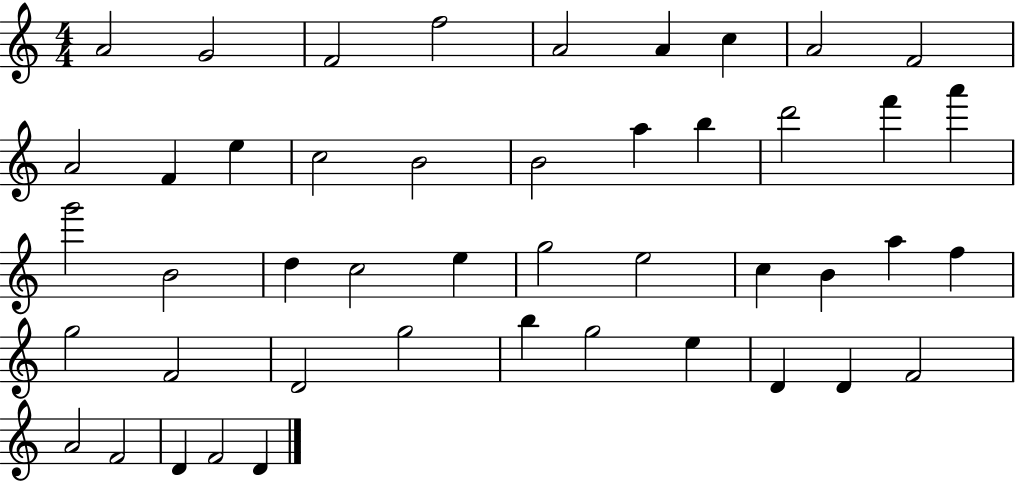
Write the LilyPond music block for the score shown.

{
  \clef treble
  \numericTimeSignature
  \time 4/4
  \key c \major
  a'2 g'2 | f'2 f''2 | a'2 a'4 c''4 | a'2 f'2 | \break a'2 f'4 e''4 | c''2 b'2 | b'2 a''4 b''4 | d'''2 f'''4 a'''4 | \break g'''2 b'2 | d''4 c''2 e''4 | g''2 e''2 | c''4 b'4 a''4 f''4 | \break g''2 f'2 | d'2 g''2 | b''4 g''2 e''4 | d'4 d'4 f'2 | \break a'2 f'2 | d'4 f'2 d'4 | \bar "|."
}